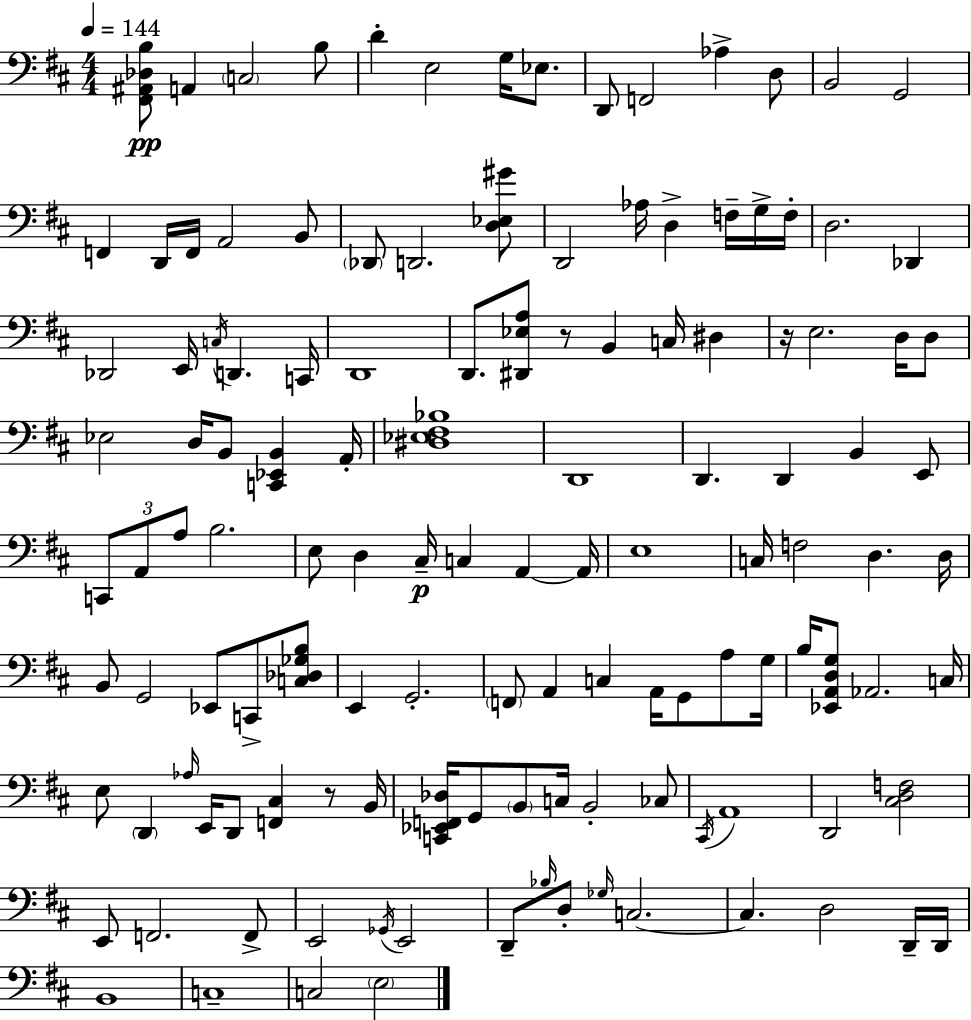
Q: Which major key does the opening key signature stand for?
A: D major